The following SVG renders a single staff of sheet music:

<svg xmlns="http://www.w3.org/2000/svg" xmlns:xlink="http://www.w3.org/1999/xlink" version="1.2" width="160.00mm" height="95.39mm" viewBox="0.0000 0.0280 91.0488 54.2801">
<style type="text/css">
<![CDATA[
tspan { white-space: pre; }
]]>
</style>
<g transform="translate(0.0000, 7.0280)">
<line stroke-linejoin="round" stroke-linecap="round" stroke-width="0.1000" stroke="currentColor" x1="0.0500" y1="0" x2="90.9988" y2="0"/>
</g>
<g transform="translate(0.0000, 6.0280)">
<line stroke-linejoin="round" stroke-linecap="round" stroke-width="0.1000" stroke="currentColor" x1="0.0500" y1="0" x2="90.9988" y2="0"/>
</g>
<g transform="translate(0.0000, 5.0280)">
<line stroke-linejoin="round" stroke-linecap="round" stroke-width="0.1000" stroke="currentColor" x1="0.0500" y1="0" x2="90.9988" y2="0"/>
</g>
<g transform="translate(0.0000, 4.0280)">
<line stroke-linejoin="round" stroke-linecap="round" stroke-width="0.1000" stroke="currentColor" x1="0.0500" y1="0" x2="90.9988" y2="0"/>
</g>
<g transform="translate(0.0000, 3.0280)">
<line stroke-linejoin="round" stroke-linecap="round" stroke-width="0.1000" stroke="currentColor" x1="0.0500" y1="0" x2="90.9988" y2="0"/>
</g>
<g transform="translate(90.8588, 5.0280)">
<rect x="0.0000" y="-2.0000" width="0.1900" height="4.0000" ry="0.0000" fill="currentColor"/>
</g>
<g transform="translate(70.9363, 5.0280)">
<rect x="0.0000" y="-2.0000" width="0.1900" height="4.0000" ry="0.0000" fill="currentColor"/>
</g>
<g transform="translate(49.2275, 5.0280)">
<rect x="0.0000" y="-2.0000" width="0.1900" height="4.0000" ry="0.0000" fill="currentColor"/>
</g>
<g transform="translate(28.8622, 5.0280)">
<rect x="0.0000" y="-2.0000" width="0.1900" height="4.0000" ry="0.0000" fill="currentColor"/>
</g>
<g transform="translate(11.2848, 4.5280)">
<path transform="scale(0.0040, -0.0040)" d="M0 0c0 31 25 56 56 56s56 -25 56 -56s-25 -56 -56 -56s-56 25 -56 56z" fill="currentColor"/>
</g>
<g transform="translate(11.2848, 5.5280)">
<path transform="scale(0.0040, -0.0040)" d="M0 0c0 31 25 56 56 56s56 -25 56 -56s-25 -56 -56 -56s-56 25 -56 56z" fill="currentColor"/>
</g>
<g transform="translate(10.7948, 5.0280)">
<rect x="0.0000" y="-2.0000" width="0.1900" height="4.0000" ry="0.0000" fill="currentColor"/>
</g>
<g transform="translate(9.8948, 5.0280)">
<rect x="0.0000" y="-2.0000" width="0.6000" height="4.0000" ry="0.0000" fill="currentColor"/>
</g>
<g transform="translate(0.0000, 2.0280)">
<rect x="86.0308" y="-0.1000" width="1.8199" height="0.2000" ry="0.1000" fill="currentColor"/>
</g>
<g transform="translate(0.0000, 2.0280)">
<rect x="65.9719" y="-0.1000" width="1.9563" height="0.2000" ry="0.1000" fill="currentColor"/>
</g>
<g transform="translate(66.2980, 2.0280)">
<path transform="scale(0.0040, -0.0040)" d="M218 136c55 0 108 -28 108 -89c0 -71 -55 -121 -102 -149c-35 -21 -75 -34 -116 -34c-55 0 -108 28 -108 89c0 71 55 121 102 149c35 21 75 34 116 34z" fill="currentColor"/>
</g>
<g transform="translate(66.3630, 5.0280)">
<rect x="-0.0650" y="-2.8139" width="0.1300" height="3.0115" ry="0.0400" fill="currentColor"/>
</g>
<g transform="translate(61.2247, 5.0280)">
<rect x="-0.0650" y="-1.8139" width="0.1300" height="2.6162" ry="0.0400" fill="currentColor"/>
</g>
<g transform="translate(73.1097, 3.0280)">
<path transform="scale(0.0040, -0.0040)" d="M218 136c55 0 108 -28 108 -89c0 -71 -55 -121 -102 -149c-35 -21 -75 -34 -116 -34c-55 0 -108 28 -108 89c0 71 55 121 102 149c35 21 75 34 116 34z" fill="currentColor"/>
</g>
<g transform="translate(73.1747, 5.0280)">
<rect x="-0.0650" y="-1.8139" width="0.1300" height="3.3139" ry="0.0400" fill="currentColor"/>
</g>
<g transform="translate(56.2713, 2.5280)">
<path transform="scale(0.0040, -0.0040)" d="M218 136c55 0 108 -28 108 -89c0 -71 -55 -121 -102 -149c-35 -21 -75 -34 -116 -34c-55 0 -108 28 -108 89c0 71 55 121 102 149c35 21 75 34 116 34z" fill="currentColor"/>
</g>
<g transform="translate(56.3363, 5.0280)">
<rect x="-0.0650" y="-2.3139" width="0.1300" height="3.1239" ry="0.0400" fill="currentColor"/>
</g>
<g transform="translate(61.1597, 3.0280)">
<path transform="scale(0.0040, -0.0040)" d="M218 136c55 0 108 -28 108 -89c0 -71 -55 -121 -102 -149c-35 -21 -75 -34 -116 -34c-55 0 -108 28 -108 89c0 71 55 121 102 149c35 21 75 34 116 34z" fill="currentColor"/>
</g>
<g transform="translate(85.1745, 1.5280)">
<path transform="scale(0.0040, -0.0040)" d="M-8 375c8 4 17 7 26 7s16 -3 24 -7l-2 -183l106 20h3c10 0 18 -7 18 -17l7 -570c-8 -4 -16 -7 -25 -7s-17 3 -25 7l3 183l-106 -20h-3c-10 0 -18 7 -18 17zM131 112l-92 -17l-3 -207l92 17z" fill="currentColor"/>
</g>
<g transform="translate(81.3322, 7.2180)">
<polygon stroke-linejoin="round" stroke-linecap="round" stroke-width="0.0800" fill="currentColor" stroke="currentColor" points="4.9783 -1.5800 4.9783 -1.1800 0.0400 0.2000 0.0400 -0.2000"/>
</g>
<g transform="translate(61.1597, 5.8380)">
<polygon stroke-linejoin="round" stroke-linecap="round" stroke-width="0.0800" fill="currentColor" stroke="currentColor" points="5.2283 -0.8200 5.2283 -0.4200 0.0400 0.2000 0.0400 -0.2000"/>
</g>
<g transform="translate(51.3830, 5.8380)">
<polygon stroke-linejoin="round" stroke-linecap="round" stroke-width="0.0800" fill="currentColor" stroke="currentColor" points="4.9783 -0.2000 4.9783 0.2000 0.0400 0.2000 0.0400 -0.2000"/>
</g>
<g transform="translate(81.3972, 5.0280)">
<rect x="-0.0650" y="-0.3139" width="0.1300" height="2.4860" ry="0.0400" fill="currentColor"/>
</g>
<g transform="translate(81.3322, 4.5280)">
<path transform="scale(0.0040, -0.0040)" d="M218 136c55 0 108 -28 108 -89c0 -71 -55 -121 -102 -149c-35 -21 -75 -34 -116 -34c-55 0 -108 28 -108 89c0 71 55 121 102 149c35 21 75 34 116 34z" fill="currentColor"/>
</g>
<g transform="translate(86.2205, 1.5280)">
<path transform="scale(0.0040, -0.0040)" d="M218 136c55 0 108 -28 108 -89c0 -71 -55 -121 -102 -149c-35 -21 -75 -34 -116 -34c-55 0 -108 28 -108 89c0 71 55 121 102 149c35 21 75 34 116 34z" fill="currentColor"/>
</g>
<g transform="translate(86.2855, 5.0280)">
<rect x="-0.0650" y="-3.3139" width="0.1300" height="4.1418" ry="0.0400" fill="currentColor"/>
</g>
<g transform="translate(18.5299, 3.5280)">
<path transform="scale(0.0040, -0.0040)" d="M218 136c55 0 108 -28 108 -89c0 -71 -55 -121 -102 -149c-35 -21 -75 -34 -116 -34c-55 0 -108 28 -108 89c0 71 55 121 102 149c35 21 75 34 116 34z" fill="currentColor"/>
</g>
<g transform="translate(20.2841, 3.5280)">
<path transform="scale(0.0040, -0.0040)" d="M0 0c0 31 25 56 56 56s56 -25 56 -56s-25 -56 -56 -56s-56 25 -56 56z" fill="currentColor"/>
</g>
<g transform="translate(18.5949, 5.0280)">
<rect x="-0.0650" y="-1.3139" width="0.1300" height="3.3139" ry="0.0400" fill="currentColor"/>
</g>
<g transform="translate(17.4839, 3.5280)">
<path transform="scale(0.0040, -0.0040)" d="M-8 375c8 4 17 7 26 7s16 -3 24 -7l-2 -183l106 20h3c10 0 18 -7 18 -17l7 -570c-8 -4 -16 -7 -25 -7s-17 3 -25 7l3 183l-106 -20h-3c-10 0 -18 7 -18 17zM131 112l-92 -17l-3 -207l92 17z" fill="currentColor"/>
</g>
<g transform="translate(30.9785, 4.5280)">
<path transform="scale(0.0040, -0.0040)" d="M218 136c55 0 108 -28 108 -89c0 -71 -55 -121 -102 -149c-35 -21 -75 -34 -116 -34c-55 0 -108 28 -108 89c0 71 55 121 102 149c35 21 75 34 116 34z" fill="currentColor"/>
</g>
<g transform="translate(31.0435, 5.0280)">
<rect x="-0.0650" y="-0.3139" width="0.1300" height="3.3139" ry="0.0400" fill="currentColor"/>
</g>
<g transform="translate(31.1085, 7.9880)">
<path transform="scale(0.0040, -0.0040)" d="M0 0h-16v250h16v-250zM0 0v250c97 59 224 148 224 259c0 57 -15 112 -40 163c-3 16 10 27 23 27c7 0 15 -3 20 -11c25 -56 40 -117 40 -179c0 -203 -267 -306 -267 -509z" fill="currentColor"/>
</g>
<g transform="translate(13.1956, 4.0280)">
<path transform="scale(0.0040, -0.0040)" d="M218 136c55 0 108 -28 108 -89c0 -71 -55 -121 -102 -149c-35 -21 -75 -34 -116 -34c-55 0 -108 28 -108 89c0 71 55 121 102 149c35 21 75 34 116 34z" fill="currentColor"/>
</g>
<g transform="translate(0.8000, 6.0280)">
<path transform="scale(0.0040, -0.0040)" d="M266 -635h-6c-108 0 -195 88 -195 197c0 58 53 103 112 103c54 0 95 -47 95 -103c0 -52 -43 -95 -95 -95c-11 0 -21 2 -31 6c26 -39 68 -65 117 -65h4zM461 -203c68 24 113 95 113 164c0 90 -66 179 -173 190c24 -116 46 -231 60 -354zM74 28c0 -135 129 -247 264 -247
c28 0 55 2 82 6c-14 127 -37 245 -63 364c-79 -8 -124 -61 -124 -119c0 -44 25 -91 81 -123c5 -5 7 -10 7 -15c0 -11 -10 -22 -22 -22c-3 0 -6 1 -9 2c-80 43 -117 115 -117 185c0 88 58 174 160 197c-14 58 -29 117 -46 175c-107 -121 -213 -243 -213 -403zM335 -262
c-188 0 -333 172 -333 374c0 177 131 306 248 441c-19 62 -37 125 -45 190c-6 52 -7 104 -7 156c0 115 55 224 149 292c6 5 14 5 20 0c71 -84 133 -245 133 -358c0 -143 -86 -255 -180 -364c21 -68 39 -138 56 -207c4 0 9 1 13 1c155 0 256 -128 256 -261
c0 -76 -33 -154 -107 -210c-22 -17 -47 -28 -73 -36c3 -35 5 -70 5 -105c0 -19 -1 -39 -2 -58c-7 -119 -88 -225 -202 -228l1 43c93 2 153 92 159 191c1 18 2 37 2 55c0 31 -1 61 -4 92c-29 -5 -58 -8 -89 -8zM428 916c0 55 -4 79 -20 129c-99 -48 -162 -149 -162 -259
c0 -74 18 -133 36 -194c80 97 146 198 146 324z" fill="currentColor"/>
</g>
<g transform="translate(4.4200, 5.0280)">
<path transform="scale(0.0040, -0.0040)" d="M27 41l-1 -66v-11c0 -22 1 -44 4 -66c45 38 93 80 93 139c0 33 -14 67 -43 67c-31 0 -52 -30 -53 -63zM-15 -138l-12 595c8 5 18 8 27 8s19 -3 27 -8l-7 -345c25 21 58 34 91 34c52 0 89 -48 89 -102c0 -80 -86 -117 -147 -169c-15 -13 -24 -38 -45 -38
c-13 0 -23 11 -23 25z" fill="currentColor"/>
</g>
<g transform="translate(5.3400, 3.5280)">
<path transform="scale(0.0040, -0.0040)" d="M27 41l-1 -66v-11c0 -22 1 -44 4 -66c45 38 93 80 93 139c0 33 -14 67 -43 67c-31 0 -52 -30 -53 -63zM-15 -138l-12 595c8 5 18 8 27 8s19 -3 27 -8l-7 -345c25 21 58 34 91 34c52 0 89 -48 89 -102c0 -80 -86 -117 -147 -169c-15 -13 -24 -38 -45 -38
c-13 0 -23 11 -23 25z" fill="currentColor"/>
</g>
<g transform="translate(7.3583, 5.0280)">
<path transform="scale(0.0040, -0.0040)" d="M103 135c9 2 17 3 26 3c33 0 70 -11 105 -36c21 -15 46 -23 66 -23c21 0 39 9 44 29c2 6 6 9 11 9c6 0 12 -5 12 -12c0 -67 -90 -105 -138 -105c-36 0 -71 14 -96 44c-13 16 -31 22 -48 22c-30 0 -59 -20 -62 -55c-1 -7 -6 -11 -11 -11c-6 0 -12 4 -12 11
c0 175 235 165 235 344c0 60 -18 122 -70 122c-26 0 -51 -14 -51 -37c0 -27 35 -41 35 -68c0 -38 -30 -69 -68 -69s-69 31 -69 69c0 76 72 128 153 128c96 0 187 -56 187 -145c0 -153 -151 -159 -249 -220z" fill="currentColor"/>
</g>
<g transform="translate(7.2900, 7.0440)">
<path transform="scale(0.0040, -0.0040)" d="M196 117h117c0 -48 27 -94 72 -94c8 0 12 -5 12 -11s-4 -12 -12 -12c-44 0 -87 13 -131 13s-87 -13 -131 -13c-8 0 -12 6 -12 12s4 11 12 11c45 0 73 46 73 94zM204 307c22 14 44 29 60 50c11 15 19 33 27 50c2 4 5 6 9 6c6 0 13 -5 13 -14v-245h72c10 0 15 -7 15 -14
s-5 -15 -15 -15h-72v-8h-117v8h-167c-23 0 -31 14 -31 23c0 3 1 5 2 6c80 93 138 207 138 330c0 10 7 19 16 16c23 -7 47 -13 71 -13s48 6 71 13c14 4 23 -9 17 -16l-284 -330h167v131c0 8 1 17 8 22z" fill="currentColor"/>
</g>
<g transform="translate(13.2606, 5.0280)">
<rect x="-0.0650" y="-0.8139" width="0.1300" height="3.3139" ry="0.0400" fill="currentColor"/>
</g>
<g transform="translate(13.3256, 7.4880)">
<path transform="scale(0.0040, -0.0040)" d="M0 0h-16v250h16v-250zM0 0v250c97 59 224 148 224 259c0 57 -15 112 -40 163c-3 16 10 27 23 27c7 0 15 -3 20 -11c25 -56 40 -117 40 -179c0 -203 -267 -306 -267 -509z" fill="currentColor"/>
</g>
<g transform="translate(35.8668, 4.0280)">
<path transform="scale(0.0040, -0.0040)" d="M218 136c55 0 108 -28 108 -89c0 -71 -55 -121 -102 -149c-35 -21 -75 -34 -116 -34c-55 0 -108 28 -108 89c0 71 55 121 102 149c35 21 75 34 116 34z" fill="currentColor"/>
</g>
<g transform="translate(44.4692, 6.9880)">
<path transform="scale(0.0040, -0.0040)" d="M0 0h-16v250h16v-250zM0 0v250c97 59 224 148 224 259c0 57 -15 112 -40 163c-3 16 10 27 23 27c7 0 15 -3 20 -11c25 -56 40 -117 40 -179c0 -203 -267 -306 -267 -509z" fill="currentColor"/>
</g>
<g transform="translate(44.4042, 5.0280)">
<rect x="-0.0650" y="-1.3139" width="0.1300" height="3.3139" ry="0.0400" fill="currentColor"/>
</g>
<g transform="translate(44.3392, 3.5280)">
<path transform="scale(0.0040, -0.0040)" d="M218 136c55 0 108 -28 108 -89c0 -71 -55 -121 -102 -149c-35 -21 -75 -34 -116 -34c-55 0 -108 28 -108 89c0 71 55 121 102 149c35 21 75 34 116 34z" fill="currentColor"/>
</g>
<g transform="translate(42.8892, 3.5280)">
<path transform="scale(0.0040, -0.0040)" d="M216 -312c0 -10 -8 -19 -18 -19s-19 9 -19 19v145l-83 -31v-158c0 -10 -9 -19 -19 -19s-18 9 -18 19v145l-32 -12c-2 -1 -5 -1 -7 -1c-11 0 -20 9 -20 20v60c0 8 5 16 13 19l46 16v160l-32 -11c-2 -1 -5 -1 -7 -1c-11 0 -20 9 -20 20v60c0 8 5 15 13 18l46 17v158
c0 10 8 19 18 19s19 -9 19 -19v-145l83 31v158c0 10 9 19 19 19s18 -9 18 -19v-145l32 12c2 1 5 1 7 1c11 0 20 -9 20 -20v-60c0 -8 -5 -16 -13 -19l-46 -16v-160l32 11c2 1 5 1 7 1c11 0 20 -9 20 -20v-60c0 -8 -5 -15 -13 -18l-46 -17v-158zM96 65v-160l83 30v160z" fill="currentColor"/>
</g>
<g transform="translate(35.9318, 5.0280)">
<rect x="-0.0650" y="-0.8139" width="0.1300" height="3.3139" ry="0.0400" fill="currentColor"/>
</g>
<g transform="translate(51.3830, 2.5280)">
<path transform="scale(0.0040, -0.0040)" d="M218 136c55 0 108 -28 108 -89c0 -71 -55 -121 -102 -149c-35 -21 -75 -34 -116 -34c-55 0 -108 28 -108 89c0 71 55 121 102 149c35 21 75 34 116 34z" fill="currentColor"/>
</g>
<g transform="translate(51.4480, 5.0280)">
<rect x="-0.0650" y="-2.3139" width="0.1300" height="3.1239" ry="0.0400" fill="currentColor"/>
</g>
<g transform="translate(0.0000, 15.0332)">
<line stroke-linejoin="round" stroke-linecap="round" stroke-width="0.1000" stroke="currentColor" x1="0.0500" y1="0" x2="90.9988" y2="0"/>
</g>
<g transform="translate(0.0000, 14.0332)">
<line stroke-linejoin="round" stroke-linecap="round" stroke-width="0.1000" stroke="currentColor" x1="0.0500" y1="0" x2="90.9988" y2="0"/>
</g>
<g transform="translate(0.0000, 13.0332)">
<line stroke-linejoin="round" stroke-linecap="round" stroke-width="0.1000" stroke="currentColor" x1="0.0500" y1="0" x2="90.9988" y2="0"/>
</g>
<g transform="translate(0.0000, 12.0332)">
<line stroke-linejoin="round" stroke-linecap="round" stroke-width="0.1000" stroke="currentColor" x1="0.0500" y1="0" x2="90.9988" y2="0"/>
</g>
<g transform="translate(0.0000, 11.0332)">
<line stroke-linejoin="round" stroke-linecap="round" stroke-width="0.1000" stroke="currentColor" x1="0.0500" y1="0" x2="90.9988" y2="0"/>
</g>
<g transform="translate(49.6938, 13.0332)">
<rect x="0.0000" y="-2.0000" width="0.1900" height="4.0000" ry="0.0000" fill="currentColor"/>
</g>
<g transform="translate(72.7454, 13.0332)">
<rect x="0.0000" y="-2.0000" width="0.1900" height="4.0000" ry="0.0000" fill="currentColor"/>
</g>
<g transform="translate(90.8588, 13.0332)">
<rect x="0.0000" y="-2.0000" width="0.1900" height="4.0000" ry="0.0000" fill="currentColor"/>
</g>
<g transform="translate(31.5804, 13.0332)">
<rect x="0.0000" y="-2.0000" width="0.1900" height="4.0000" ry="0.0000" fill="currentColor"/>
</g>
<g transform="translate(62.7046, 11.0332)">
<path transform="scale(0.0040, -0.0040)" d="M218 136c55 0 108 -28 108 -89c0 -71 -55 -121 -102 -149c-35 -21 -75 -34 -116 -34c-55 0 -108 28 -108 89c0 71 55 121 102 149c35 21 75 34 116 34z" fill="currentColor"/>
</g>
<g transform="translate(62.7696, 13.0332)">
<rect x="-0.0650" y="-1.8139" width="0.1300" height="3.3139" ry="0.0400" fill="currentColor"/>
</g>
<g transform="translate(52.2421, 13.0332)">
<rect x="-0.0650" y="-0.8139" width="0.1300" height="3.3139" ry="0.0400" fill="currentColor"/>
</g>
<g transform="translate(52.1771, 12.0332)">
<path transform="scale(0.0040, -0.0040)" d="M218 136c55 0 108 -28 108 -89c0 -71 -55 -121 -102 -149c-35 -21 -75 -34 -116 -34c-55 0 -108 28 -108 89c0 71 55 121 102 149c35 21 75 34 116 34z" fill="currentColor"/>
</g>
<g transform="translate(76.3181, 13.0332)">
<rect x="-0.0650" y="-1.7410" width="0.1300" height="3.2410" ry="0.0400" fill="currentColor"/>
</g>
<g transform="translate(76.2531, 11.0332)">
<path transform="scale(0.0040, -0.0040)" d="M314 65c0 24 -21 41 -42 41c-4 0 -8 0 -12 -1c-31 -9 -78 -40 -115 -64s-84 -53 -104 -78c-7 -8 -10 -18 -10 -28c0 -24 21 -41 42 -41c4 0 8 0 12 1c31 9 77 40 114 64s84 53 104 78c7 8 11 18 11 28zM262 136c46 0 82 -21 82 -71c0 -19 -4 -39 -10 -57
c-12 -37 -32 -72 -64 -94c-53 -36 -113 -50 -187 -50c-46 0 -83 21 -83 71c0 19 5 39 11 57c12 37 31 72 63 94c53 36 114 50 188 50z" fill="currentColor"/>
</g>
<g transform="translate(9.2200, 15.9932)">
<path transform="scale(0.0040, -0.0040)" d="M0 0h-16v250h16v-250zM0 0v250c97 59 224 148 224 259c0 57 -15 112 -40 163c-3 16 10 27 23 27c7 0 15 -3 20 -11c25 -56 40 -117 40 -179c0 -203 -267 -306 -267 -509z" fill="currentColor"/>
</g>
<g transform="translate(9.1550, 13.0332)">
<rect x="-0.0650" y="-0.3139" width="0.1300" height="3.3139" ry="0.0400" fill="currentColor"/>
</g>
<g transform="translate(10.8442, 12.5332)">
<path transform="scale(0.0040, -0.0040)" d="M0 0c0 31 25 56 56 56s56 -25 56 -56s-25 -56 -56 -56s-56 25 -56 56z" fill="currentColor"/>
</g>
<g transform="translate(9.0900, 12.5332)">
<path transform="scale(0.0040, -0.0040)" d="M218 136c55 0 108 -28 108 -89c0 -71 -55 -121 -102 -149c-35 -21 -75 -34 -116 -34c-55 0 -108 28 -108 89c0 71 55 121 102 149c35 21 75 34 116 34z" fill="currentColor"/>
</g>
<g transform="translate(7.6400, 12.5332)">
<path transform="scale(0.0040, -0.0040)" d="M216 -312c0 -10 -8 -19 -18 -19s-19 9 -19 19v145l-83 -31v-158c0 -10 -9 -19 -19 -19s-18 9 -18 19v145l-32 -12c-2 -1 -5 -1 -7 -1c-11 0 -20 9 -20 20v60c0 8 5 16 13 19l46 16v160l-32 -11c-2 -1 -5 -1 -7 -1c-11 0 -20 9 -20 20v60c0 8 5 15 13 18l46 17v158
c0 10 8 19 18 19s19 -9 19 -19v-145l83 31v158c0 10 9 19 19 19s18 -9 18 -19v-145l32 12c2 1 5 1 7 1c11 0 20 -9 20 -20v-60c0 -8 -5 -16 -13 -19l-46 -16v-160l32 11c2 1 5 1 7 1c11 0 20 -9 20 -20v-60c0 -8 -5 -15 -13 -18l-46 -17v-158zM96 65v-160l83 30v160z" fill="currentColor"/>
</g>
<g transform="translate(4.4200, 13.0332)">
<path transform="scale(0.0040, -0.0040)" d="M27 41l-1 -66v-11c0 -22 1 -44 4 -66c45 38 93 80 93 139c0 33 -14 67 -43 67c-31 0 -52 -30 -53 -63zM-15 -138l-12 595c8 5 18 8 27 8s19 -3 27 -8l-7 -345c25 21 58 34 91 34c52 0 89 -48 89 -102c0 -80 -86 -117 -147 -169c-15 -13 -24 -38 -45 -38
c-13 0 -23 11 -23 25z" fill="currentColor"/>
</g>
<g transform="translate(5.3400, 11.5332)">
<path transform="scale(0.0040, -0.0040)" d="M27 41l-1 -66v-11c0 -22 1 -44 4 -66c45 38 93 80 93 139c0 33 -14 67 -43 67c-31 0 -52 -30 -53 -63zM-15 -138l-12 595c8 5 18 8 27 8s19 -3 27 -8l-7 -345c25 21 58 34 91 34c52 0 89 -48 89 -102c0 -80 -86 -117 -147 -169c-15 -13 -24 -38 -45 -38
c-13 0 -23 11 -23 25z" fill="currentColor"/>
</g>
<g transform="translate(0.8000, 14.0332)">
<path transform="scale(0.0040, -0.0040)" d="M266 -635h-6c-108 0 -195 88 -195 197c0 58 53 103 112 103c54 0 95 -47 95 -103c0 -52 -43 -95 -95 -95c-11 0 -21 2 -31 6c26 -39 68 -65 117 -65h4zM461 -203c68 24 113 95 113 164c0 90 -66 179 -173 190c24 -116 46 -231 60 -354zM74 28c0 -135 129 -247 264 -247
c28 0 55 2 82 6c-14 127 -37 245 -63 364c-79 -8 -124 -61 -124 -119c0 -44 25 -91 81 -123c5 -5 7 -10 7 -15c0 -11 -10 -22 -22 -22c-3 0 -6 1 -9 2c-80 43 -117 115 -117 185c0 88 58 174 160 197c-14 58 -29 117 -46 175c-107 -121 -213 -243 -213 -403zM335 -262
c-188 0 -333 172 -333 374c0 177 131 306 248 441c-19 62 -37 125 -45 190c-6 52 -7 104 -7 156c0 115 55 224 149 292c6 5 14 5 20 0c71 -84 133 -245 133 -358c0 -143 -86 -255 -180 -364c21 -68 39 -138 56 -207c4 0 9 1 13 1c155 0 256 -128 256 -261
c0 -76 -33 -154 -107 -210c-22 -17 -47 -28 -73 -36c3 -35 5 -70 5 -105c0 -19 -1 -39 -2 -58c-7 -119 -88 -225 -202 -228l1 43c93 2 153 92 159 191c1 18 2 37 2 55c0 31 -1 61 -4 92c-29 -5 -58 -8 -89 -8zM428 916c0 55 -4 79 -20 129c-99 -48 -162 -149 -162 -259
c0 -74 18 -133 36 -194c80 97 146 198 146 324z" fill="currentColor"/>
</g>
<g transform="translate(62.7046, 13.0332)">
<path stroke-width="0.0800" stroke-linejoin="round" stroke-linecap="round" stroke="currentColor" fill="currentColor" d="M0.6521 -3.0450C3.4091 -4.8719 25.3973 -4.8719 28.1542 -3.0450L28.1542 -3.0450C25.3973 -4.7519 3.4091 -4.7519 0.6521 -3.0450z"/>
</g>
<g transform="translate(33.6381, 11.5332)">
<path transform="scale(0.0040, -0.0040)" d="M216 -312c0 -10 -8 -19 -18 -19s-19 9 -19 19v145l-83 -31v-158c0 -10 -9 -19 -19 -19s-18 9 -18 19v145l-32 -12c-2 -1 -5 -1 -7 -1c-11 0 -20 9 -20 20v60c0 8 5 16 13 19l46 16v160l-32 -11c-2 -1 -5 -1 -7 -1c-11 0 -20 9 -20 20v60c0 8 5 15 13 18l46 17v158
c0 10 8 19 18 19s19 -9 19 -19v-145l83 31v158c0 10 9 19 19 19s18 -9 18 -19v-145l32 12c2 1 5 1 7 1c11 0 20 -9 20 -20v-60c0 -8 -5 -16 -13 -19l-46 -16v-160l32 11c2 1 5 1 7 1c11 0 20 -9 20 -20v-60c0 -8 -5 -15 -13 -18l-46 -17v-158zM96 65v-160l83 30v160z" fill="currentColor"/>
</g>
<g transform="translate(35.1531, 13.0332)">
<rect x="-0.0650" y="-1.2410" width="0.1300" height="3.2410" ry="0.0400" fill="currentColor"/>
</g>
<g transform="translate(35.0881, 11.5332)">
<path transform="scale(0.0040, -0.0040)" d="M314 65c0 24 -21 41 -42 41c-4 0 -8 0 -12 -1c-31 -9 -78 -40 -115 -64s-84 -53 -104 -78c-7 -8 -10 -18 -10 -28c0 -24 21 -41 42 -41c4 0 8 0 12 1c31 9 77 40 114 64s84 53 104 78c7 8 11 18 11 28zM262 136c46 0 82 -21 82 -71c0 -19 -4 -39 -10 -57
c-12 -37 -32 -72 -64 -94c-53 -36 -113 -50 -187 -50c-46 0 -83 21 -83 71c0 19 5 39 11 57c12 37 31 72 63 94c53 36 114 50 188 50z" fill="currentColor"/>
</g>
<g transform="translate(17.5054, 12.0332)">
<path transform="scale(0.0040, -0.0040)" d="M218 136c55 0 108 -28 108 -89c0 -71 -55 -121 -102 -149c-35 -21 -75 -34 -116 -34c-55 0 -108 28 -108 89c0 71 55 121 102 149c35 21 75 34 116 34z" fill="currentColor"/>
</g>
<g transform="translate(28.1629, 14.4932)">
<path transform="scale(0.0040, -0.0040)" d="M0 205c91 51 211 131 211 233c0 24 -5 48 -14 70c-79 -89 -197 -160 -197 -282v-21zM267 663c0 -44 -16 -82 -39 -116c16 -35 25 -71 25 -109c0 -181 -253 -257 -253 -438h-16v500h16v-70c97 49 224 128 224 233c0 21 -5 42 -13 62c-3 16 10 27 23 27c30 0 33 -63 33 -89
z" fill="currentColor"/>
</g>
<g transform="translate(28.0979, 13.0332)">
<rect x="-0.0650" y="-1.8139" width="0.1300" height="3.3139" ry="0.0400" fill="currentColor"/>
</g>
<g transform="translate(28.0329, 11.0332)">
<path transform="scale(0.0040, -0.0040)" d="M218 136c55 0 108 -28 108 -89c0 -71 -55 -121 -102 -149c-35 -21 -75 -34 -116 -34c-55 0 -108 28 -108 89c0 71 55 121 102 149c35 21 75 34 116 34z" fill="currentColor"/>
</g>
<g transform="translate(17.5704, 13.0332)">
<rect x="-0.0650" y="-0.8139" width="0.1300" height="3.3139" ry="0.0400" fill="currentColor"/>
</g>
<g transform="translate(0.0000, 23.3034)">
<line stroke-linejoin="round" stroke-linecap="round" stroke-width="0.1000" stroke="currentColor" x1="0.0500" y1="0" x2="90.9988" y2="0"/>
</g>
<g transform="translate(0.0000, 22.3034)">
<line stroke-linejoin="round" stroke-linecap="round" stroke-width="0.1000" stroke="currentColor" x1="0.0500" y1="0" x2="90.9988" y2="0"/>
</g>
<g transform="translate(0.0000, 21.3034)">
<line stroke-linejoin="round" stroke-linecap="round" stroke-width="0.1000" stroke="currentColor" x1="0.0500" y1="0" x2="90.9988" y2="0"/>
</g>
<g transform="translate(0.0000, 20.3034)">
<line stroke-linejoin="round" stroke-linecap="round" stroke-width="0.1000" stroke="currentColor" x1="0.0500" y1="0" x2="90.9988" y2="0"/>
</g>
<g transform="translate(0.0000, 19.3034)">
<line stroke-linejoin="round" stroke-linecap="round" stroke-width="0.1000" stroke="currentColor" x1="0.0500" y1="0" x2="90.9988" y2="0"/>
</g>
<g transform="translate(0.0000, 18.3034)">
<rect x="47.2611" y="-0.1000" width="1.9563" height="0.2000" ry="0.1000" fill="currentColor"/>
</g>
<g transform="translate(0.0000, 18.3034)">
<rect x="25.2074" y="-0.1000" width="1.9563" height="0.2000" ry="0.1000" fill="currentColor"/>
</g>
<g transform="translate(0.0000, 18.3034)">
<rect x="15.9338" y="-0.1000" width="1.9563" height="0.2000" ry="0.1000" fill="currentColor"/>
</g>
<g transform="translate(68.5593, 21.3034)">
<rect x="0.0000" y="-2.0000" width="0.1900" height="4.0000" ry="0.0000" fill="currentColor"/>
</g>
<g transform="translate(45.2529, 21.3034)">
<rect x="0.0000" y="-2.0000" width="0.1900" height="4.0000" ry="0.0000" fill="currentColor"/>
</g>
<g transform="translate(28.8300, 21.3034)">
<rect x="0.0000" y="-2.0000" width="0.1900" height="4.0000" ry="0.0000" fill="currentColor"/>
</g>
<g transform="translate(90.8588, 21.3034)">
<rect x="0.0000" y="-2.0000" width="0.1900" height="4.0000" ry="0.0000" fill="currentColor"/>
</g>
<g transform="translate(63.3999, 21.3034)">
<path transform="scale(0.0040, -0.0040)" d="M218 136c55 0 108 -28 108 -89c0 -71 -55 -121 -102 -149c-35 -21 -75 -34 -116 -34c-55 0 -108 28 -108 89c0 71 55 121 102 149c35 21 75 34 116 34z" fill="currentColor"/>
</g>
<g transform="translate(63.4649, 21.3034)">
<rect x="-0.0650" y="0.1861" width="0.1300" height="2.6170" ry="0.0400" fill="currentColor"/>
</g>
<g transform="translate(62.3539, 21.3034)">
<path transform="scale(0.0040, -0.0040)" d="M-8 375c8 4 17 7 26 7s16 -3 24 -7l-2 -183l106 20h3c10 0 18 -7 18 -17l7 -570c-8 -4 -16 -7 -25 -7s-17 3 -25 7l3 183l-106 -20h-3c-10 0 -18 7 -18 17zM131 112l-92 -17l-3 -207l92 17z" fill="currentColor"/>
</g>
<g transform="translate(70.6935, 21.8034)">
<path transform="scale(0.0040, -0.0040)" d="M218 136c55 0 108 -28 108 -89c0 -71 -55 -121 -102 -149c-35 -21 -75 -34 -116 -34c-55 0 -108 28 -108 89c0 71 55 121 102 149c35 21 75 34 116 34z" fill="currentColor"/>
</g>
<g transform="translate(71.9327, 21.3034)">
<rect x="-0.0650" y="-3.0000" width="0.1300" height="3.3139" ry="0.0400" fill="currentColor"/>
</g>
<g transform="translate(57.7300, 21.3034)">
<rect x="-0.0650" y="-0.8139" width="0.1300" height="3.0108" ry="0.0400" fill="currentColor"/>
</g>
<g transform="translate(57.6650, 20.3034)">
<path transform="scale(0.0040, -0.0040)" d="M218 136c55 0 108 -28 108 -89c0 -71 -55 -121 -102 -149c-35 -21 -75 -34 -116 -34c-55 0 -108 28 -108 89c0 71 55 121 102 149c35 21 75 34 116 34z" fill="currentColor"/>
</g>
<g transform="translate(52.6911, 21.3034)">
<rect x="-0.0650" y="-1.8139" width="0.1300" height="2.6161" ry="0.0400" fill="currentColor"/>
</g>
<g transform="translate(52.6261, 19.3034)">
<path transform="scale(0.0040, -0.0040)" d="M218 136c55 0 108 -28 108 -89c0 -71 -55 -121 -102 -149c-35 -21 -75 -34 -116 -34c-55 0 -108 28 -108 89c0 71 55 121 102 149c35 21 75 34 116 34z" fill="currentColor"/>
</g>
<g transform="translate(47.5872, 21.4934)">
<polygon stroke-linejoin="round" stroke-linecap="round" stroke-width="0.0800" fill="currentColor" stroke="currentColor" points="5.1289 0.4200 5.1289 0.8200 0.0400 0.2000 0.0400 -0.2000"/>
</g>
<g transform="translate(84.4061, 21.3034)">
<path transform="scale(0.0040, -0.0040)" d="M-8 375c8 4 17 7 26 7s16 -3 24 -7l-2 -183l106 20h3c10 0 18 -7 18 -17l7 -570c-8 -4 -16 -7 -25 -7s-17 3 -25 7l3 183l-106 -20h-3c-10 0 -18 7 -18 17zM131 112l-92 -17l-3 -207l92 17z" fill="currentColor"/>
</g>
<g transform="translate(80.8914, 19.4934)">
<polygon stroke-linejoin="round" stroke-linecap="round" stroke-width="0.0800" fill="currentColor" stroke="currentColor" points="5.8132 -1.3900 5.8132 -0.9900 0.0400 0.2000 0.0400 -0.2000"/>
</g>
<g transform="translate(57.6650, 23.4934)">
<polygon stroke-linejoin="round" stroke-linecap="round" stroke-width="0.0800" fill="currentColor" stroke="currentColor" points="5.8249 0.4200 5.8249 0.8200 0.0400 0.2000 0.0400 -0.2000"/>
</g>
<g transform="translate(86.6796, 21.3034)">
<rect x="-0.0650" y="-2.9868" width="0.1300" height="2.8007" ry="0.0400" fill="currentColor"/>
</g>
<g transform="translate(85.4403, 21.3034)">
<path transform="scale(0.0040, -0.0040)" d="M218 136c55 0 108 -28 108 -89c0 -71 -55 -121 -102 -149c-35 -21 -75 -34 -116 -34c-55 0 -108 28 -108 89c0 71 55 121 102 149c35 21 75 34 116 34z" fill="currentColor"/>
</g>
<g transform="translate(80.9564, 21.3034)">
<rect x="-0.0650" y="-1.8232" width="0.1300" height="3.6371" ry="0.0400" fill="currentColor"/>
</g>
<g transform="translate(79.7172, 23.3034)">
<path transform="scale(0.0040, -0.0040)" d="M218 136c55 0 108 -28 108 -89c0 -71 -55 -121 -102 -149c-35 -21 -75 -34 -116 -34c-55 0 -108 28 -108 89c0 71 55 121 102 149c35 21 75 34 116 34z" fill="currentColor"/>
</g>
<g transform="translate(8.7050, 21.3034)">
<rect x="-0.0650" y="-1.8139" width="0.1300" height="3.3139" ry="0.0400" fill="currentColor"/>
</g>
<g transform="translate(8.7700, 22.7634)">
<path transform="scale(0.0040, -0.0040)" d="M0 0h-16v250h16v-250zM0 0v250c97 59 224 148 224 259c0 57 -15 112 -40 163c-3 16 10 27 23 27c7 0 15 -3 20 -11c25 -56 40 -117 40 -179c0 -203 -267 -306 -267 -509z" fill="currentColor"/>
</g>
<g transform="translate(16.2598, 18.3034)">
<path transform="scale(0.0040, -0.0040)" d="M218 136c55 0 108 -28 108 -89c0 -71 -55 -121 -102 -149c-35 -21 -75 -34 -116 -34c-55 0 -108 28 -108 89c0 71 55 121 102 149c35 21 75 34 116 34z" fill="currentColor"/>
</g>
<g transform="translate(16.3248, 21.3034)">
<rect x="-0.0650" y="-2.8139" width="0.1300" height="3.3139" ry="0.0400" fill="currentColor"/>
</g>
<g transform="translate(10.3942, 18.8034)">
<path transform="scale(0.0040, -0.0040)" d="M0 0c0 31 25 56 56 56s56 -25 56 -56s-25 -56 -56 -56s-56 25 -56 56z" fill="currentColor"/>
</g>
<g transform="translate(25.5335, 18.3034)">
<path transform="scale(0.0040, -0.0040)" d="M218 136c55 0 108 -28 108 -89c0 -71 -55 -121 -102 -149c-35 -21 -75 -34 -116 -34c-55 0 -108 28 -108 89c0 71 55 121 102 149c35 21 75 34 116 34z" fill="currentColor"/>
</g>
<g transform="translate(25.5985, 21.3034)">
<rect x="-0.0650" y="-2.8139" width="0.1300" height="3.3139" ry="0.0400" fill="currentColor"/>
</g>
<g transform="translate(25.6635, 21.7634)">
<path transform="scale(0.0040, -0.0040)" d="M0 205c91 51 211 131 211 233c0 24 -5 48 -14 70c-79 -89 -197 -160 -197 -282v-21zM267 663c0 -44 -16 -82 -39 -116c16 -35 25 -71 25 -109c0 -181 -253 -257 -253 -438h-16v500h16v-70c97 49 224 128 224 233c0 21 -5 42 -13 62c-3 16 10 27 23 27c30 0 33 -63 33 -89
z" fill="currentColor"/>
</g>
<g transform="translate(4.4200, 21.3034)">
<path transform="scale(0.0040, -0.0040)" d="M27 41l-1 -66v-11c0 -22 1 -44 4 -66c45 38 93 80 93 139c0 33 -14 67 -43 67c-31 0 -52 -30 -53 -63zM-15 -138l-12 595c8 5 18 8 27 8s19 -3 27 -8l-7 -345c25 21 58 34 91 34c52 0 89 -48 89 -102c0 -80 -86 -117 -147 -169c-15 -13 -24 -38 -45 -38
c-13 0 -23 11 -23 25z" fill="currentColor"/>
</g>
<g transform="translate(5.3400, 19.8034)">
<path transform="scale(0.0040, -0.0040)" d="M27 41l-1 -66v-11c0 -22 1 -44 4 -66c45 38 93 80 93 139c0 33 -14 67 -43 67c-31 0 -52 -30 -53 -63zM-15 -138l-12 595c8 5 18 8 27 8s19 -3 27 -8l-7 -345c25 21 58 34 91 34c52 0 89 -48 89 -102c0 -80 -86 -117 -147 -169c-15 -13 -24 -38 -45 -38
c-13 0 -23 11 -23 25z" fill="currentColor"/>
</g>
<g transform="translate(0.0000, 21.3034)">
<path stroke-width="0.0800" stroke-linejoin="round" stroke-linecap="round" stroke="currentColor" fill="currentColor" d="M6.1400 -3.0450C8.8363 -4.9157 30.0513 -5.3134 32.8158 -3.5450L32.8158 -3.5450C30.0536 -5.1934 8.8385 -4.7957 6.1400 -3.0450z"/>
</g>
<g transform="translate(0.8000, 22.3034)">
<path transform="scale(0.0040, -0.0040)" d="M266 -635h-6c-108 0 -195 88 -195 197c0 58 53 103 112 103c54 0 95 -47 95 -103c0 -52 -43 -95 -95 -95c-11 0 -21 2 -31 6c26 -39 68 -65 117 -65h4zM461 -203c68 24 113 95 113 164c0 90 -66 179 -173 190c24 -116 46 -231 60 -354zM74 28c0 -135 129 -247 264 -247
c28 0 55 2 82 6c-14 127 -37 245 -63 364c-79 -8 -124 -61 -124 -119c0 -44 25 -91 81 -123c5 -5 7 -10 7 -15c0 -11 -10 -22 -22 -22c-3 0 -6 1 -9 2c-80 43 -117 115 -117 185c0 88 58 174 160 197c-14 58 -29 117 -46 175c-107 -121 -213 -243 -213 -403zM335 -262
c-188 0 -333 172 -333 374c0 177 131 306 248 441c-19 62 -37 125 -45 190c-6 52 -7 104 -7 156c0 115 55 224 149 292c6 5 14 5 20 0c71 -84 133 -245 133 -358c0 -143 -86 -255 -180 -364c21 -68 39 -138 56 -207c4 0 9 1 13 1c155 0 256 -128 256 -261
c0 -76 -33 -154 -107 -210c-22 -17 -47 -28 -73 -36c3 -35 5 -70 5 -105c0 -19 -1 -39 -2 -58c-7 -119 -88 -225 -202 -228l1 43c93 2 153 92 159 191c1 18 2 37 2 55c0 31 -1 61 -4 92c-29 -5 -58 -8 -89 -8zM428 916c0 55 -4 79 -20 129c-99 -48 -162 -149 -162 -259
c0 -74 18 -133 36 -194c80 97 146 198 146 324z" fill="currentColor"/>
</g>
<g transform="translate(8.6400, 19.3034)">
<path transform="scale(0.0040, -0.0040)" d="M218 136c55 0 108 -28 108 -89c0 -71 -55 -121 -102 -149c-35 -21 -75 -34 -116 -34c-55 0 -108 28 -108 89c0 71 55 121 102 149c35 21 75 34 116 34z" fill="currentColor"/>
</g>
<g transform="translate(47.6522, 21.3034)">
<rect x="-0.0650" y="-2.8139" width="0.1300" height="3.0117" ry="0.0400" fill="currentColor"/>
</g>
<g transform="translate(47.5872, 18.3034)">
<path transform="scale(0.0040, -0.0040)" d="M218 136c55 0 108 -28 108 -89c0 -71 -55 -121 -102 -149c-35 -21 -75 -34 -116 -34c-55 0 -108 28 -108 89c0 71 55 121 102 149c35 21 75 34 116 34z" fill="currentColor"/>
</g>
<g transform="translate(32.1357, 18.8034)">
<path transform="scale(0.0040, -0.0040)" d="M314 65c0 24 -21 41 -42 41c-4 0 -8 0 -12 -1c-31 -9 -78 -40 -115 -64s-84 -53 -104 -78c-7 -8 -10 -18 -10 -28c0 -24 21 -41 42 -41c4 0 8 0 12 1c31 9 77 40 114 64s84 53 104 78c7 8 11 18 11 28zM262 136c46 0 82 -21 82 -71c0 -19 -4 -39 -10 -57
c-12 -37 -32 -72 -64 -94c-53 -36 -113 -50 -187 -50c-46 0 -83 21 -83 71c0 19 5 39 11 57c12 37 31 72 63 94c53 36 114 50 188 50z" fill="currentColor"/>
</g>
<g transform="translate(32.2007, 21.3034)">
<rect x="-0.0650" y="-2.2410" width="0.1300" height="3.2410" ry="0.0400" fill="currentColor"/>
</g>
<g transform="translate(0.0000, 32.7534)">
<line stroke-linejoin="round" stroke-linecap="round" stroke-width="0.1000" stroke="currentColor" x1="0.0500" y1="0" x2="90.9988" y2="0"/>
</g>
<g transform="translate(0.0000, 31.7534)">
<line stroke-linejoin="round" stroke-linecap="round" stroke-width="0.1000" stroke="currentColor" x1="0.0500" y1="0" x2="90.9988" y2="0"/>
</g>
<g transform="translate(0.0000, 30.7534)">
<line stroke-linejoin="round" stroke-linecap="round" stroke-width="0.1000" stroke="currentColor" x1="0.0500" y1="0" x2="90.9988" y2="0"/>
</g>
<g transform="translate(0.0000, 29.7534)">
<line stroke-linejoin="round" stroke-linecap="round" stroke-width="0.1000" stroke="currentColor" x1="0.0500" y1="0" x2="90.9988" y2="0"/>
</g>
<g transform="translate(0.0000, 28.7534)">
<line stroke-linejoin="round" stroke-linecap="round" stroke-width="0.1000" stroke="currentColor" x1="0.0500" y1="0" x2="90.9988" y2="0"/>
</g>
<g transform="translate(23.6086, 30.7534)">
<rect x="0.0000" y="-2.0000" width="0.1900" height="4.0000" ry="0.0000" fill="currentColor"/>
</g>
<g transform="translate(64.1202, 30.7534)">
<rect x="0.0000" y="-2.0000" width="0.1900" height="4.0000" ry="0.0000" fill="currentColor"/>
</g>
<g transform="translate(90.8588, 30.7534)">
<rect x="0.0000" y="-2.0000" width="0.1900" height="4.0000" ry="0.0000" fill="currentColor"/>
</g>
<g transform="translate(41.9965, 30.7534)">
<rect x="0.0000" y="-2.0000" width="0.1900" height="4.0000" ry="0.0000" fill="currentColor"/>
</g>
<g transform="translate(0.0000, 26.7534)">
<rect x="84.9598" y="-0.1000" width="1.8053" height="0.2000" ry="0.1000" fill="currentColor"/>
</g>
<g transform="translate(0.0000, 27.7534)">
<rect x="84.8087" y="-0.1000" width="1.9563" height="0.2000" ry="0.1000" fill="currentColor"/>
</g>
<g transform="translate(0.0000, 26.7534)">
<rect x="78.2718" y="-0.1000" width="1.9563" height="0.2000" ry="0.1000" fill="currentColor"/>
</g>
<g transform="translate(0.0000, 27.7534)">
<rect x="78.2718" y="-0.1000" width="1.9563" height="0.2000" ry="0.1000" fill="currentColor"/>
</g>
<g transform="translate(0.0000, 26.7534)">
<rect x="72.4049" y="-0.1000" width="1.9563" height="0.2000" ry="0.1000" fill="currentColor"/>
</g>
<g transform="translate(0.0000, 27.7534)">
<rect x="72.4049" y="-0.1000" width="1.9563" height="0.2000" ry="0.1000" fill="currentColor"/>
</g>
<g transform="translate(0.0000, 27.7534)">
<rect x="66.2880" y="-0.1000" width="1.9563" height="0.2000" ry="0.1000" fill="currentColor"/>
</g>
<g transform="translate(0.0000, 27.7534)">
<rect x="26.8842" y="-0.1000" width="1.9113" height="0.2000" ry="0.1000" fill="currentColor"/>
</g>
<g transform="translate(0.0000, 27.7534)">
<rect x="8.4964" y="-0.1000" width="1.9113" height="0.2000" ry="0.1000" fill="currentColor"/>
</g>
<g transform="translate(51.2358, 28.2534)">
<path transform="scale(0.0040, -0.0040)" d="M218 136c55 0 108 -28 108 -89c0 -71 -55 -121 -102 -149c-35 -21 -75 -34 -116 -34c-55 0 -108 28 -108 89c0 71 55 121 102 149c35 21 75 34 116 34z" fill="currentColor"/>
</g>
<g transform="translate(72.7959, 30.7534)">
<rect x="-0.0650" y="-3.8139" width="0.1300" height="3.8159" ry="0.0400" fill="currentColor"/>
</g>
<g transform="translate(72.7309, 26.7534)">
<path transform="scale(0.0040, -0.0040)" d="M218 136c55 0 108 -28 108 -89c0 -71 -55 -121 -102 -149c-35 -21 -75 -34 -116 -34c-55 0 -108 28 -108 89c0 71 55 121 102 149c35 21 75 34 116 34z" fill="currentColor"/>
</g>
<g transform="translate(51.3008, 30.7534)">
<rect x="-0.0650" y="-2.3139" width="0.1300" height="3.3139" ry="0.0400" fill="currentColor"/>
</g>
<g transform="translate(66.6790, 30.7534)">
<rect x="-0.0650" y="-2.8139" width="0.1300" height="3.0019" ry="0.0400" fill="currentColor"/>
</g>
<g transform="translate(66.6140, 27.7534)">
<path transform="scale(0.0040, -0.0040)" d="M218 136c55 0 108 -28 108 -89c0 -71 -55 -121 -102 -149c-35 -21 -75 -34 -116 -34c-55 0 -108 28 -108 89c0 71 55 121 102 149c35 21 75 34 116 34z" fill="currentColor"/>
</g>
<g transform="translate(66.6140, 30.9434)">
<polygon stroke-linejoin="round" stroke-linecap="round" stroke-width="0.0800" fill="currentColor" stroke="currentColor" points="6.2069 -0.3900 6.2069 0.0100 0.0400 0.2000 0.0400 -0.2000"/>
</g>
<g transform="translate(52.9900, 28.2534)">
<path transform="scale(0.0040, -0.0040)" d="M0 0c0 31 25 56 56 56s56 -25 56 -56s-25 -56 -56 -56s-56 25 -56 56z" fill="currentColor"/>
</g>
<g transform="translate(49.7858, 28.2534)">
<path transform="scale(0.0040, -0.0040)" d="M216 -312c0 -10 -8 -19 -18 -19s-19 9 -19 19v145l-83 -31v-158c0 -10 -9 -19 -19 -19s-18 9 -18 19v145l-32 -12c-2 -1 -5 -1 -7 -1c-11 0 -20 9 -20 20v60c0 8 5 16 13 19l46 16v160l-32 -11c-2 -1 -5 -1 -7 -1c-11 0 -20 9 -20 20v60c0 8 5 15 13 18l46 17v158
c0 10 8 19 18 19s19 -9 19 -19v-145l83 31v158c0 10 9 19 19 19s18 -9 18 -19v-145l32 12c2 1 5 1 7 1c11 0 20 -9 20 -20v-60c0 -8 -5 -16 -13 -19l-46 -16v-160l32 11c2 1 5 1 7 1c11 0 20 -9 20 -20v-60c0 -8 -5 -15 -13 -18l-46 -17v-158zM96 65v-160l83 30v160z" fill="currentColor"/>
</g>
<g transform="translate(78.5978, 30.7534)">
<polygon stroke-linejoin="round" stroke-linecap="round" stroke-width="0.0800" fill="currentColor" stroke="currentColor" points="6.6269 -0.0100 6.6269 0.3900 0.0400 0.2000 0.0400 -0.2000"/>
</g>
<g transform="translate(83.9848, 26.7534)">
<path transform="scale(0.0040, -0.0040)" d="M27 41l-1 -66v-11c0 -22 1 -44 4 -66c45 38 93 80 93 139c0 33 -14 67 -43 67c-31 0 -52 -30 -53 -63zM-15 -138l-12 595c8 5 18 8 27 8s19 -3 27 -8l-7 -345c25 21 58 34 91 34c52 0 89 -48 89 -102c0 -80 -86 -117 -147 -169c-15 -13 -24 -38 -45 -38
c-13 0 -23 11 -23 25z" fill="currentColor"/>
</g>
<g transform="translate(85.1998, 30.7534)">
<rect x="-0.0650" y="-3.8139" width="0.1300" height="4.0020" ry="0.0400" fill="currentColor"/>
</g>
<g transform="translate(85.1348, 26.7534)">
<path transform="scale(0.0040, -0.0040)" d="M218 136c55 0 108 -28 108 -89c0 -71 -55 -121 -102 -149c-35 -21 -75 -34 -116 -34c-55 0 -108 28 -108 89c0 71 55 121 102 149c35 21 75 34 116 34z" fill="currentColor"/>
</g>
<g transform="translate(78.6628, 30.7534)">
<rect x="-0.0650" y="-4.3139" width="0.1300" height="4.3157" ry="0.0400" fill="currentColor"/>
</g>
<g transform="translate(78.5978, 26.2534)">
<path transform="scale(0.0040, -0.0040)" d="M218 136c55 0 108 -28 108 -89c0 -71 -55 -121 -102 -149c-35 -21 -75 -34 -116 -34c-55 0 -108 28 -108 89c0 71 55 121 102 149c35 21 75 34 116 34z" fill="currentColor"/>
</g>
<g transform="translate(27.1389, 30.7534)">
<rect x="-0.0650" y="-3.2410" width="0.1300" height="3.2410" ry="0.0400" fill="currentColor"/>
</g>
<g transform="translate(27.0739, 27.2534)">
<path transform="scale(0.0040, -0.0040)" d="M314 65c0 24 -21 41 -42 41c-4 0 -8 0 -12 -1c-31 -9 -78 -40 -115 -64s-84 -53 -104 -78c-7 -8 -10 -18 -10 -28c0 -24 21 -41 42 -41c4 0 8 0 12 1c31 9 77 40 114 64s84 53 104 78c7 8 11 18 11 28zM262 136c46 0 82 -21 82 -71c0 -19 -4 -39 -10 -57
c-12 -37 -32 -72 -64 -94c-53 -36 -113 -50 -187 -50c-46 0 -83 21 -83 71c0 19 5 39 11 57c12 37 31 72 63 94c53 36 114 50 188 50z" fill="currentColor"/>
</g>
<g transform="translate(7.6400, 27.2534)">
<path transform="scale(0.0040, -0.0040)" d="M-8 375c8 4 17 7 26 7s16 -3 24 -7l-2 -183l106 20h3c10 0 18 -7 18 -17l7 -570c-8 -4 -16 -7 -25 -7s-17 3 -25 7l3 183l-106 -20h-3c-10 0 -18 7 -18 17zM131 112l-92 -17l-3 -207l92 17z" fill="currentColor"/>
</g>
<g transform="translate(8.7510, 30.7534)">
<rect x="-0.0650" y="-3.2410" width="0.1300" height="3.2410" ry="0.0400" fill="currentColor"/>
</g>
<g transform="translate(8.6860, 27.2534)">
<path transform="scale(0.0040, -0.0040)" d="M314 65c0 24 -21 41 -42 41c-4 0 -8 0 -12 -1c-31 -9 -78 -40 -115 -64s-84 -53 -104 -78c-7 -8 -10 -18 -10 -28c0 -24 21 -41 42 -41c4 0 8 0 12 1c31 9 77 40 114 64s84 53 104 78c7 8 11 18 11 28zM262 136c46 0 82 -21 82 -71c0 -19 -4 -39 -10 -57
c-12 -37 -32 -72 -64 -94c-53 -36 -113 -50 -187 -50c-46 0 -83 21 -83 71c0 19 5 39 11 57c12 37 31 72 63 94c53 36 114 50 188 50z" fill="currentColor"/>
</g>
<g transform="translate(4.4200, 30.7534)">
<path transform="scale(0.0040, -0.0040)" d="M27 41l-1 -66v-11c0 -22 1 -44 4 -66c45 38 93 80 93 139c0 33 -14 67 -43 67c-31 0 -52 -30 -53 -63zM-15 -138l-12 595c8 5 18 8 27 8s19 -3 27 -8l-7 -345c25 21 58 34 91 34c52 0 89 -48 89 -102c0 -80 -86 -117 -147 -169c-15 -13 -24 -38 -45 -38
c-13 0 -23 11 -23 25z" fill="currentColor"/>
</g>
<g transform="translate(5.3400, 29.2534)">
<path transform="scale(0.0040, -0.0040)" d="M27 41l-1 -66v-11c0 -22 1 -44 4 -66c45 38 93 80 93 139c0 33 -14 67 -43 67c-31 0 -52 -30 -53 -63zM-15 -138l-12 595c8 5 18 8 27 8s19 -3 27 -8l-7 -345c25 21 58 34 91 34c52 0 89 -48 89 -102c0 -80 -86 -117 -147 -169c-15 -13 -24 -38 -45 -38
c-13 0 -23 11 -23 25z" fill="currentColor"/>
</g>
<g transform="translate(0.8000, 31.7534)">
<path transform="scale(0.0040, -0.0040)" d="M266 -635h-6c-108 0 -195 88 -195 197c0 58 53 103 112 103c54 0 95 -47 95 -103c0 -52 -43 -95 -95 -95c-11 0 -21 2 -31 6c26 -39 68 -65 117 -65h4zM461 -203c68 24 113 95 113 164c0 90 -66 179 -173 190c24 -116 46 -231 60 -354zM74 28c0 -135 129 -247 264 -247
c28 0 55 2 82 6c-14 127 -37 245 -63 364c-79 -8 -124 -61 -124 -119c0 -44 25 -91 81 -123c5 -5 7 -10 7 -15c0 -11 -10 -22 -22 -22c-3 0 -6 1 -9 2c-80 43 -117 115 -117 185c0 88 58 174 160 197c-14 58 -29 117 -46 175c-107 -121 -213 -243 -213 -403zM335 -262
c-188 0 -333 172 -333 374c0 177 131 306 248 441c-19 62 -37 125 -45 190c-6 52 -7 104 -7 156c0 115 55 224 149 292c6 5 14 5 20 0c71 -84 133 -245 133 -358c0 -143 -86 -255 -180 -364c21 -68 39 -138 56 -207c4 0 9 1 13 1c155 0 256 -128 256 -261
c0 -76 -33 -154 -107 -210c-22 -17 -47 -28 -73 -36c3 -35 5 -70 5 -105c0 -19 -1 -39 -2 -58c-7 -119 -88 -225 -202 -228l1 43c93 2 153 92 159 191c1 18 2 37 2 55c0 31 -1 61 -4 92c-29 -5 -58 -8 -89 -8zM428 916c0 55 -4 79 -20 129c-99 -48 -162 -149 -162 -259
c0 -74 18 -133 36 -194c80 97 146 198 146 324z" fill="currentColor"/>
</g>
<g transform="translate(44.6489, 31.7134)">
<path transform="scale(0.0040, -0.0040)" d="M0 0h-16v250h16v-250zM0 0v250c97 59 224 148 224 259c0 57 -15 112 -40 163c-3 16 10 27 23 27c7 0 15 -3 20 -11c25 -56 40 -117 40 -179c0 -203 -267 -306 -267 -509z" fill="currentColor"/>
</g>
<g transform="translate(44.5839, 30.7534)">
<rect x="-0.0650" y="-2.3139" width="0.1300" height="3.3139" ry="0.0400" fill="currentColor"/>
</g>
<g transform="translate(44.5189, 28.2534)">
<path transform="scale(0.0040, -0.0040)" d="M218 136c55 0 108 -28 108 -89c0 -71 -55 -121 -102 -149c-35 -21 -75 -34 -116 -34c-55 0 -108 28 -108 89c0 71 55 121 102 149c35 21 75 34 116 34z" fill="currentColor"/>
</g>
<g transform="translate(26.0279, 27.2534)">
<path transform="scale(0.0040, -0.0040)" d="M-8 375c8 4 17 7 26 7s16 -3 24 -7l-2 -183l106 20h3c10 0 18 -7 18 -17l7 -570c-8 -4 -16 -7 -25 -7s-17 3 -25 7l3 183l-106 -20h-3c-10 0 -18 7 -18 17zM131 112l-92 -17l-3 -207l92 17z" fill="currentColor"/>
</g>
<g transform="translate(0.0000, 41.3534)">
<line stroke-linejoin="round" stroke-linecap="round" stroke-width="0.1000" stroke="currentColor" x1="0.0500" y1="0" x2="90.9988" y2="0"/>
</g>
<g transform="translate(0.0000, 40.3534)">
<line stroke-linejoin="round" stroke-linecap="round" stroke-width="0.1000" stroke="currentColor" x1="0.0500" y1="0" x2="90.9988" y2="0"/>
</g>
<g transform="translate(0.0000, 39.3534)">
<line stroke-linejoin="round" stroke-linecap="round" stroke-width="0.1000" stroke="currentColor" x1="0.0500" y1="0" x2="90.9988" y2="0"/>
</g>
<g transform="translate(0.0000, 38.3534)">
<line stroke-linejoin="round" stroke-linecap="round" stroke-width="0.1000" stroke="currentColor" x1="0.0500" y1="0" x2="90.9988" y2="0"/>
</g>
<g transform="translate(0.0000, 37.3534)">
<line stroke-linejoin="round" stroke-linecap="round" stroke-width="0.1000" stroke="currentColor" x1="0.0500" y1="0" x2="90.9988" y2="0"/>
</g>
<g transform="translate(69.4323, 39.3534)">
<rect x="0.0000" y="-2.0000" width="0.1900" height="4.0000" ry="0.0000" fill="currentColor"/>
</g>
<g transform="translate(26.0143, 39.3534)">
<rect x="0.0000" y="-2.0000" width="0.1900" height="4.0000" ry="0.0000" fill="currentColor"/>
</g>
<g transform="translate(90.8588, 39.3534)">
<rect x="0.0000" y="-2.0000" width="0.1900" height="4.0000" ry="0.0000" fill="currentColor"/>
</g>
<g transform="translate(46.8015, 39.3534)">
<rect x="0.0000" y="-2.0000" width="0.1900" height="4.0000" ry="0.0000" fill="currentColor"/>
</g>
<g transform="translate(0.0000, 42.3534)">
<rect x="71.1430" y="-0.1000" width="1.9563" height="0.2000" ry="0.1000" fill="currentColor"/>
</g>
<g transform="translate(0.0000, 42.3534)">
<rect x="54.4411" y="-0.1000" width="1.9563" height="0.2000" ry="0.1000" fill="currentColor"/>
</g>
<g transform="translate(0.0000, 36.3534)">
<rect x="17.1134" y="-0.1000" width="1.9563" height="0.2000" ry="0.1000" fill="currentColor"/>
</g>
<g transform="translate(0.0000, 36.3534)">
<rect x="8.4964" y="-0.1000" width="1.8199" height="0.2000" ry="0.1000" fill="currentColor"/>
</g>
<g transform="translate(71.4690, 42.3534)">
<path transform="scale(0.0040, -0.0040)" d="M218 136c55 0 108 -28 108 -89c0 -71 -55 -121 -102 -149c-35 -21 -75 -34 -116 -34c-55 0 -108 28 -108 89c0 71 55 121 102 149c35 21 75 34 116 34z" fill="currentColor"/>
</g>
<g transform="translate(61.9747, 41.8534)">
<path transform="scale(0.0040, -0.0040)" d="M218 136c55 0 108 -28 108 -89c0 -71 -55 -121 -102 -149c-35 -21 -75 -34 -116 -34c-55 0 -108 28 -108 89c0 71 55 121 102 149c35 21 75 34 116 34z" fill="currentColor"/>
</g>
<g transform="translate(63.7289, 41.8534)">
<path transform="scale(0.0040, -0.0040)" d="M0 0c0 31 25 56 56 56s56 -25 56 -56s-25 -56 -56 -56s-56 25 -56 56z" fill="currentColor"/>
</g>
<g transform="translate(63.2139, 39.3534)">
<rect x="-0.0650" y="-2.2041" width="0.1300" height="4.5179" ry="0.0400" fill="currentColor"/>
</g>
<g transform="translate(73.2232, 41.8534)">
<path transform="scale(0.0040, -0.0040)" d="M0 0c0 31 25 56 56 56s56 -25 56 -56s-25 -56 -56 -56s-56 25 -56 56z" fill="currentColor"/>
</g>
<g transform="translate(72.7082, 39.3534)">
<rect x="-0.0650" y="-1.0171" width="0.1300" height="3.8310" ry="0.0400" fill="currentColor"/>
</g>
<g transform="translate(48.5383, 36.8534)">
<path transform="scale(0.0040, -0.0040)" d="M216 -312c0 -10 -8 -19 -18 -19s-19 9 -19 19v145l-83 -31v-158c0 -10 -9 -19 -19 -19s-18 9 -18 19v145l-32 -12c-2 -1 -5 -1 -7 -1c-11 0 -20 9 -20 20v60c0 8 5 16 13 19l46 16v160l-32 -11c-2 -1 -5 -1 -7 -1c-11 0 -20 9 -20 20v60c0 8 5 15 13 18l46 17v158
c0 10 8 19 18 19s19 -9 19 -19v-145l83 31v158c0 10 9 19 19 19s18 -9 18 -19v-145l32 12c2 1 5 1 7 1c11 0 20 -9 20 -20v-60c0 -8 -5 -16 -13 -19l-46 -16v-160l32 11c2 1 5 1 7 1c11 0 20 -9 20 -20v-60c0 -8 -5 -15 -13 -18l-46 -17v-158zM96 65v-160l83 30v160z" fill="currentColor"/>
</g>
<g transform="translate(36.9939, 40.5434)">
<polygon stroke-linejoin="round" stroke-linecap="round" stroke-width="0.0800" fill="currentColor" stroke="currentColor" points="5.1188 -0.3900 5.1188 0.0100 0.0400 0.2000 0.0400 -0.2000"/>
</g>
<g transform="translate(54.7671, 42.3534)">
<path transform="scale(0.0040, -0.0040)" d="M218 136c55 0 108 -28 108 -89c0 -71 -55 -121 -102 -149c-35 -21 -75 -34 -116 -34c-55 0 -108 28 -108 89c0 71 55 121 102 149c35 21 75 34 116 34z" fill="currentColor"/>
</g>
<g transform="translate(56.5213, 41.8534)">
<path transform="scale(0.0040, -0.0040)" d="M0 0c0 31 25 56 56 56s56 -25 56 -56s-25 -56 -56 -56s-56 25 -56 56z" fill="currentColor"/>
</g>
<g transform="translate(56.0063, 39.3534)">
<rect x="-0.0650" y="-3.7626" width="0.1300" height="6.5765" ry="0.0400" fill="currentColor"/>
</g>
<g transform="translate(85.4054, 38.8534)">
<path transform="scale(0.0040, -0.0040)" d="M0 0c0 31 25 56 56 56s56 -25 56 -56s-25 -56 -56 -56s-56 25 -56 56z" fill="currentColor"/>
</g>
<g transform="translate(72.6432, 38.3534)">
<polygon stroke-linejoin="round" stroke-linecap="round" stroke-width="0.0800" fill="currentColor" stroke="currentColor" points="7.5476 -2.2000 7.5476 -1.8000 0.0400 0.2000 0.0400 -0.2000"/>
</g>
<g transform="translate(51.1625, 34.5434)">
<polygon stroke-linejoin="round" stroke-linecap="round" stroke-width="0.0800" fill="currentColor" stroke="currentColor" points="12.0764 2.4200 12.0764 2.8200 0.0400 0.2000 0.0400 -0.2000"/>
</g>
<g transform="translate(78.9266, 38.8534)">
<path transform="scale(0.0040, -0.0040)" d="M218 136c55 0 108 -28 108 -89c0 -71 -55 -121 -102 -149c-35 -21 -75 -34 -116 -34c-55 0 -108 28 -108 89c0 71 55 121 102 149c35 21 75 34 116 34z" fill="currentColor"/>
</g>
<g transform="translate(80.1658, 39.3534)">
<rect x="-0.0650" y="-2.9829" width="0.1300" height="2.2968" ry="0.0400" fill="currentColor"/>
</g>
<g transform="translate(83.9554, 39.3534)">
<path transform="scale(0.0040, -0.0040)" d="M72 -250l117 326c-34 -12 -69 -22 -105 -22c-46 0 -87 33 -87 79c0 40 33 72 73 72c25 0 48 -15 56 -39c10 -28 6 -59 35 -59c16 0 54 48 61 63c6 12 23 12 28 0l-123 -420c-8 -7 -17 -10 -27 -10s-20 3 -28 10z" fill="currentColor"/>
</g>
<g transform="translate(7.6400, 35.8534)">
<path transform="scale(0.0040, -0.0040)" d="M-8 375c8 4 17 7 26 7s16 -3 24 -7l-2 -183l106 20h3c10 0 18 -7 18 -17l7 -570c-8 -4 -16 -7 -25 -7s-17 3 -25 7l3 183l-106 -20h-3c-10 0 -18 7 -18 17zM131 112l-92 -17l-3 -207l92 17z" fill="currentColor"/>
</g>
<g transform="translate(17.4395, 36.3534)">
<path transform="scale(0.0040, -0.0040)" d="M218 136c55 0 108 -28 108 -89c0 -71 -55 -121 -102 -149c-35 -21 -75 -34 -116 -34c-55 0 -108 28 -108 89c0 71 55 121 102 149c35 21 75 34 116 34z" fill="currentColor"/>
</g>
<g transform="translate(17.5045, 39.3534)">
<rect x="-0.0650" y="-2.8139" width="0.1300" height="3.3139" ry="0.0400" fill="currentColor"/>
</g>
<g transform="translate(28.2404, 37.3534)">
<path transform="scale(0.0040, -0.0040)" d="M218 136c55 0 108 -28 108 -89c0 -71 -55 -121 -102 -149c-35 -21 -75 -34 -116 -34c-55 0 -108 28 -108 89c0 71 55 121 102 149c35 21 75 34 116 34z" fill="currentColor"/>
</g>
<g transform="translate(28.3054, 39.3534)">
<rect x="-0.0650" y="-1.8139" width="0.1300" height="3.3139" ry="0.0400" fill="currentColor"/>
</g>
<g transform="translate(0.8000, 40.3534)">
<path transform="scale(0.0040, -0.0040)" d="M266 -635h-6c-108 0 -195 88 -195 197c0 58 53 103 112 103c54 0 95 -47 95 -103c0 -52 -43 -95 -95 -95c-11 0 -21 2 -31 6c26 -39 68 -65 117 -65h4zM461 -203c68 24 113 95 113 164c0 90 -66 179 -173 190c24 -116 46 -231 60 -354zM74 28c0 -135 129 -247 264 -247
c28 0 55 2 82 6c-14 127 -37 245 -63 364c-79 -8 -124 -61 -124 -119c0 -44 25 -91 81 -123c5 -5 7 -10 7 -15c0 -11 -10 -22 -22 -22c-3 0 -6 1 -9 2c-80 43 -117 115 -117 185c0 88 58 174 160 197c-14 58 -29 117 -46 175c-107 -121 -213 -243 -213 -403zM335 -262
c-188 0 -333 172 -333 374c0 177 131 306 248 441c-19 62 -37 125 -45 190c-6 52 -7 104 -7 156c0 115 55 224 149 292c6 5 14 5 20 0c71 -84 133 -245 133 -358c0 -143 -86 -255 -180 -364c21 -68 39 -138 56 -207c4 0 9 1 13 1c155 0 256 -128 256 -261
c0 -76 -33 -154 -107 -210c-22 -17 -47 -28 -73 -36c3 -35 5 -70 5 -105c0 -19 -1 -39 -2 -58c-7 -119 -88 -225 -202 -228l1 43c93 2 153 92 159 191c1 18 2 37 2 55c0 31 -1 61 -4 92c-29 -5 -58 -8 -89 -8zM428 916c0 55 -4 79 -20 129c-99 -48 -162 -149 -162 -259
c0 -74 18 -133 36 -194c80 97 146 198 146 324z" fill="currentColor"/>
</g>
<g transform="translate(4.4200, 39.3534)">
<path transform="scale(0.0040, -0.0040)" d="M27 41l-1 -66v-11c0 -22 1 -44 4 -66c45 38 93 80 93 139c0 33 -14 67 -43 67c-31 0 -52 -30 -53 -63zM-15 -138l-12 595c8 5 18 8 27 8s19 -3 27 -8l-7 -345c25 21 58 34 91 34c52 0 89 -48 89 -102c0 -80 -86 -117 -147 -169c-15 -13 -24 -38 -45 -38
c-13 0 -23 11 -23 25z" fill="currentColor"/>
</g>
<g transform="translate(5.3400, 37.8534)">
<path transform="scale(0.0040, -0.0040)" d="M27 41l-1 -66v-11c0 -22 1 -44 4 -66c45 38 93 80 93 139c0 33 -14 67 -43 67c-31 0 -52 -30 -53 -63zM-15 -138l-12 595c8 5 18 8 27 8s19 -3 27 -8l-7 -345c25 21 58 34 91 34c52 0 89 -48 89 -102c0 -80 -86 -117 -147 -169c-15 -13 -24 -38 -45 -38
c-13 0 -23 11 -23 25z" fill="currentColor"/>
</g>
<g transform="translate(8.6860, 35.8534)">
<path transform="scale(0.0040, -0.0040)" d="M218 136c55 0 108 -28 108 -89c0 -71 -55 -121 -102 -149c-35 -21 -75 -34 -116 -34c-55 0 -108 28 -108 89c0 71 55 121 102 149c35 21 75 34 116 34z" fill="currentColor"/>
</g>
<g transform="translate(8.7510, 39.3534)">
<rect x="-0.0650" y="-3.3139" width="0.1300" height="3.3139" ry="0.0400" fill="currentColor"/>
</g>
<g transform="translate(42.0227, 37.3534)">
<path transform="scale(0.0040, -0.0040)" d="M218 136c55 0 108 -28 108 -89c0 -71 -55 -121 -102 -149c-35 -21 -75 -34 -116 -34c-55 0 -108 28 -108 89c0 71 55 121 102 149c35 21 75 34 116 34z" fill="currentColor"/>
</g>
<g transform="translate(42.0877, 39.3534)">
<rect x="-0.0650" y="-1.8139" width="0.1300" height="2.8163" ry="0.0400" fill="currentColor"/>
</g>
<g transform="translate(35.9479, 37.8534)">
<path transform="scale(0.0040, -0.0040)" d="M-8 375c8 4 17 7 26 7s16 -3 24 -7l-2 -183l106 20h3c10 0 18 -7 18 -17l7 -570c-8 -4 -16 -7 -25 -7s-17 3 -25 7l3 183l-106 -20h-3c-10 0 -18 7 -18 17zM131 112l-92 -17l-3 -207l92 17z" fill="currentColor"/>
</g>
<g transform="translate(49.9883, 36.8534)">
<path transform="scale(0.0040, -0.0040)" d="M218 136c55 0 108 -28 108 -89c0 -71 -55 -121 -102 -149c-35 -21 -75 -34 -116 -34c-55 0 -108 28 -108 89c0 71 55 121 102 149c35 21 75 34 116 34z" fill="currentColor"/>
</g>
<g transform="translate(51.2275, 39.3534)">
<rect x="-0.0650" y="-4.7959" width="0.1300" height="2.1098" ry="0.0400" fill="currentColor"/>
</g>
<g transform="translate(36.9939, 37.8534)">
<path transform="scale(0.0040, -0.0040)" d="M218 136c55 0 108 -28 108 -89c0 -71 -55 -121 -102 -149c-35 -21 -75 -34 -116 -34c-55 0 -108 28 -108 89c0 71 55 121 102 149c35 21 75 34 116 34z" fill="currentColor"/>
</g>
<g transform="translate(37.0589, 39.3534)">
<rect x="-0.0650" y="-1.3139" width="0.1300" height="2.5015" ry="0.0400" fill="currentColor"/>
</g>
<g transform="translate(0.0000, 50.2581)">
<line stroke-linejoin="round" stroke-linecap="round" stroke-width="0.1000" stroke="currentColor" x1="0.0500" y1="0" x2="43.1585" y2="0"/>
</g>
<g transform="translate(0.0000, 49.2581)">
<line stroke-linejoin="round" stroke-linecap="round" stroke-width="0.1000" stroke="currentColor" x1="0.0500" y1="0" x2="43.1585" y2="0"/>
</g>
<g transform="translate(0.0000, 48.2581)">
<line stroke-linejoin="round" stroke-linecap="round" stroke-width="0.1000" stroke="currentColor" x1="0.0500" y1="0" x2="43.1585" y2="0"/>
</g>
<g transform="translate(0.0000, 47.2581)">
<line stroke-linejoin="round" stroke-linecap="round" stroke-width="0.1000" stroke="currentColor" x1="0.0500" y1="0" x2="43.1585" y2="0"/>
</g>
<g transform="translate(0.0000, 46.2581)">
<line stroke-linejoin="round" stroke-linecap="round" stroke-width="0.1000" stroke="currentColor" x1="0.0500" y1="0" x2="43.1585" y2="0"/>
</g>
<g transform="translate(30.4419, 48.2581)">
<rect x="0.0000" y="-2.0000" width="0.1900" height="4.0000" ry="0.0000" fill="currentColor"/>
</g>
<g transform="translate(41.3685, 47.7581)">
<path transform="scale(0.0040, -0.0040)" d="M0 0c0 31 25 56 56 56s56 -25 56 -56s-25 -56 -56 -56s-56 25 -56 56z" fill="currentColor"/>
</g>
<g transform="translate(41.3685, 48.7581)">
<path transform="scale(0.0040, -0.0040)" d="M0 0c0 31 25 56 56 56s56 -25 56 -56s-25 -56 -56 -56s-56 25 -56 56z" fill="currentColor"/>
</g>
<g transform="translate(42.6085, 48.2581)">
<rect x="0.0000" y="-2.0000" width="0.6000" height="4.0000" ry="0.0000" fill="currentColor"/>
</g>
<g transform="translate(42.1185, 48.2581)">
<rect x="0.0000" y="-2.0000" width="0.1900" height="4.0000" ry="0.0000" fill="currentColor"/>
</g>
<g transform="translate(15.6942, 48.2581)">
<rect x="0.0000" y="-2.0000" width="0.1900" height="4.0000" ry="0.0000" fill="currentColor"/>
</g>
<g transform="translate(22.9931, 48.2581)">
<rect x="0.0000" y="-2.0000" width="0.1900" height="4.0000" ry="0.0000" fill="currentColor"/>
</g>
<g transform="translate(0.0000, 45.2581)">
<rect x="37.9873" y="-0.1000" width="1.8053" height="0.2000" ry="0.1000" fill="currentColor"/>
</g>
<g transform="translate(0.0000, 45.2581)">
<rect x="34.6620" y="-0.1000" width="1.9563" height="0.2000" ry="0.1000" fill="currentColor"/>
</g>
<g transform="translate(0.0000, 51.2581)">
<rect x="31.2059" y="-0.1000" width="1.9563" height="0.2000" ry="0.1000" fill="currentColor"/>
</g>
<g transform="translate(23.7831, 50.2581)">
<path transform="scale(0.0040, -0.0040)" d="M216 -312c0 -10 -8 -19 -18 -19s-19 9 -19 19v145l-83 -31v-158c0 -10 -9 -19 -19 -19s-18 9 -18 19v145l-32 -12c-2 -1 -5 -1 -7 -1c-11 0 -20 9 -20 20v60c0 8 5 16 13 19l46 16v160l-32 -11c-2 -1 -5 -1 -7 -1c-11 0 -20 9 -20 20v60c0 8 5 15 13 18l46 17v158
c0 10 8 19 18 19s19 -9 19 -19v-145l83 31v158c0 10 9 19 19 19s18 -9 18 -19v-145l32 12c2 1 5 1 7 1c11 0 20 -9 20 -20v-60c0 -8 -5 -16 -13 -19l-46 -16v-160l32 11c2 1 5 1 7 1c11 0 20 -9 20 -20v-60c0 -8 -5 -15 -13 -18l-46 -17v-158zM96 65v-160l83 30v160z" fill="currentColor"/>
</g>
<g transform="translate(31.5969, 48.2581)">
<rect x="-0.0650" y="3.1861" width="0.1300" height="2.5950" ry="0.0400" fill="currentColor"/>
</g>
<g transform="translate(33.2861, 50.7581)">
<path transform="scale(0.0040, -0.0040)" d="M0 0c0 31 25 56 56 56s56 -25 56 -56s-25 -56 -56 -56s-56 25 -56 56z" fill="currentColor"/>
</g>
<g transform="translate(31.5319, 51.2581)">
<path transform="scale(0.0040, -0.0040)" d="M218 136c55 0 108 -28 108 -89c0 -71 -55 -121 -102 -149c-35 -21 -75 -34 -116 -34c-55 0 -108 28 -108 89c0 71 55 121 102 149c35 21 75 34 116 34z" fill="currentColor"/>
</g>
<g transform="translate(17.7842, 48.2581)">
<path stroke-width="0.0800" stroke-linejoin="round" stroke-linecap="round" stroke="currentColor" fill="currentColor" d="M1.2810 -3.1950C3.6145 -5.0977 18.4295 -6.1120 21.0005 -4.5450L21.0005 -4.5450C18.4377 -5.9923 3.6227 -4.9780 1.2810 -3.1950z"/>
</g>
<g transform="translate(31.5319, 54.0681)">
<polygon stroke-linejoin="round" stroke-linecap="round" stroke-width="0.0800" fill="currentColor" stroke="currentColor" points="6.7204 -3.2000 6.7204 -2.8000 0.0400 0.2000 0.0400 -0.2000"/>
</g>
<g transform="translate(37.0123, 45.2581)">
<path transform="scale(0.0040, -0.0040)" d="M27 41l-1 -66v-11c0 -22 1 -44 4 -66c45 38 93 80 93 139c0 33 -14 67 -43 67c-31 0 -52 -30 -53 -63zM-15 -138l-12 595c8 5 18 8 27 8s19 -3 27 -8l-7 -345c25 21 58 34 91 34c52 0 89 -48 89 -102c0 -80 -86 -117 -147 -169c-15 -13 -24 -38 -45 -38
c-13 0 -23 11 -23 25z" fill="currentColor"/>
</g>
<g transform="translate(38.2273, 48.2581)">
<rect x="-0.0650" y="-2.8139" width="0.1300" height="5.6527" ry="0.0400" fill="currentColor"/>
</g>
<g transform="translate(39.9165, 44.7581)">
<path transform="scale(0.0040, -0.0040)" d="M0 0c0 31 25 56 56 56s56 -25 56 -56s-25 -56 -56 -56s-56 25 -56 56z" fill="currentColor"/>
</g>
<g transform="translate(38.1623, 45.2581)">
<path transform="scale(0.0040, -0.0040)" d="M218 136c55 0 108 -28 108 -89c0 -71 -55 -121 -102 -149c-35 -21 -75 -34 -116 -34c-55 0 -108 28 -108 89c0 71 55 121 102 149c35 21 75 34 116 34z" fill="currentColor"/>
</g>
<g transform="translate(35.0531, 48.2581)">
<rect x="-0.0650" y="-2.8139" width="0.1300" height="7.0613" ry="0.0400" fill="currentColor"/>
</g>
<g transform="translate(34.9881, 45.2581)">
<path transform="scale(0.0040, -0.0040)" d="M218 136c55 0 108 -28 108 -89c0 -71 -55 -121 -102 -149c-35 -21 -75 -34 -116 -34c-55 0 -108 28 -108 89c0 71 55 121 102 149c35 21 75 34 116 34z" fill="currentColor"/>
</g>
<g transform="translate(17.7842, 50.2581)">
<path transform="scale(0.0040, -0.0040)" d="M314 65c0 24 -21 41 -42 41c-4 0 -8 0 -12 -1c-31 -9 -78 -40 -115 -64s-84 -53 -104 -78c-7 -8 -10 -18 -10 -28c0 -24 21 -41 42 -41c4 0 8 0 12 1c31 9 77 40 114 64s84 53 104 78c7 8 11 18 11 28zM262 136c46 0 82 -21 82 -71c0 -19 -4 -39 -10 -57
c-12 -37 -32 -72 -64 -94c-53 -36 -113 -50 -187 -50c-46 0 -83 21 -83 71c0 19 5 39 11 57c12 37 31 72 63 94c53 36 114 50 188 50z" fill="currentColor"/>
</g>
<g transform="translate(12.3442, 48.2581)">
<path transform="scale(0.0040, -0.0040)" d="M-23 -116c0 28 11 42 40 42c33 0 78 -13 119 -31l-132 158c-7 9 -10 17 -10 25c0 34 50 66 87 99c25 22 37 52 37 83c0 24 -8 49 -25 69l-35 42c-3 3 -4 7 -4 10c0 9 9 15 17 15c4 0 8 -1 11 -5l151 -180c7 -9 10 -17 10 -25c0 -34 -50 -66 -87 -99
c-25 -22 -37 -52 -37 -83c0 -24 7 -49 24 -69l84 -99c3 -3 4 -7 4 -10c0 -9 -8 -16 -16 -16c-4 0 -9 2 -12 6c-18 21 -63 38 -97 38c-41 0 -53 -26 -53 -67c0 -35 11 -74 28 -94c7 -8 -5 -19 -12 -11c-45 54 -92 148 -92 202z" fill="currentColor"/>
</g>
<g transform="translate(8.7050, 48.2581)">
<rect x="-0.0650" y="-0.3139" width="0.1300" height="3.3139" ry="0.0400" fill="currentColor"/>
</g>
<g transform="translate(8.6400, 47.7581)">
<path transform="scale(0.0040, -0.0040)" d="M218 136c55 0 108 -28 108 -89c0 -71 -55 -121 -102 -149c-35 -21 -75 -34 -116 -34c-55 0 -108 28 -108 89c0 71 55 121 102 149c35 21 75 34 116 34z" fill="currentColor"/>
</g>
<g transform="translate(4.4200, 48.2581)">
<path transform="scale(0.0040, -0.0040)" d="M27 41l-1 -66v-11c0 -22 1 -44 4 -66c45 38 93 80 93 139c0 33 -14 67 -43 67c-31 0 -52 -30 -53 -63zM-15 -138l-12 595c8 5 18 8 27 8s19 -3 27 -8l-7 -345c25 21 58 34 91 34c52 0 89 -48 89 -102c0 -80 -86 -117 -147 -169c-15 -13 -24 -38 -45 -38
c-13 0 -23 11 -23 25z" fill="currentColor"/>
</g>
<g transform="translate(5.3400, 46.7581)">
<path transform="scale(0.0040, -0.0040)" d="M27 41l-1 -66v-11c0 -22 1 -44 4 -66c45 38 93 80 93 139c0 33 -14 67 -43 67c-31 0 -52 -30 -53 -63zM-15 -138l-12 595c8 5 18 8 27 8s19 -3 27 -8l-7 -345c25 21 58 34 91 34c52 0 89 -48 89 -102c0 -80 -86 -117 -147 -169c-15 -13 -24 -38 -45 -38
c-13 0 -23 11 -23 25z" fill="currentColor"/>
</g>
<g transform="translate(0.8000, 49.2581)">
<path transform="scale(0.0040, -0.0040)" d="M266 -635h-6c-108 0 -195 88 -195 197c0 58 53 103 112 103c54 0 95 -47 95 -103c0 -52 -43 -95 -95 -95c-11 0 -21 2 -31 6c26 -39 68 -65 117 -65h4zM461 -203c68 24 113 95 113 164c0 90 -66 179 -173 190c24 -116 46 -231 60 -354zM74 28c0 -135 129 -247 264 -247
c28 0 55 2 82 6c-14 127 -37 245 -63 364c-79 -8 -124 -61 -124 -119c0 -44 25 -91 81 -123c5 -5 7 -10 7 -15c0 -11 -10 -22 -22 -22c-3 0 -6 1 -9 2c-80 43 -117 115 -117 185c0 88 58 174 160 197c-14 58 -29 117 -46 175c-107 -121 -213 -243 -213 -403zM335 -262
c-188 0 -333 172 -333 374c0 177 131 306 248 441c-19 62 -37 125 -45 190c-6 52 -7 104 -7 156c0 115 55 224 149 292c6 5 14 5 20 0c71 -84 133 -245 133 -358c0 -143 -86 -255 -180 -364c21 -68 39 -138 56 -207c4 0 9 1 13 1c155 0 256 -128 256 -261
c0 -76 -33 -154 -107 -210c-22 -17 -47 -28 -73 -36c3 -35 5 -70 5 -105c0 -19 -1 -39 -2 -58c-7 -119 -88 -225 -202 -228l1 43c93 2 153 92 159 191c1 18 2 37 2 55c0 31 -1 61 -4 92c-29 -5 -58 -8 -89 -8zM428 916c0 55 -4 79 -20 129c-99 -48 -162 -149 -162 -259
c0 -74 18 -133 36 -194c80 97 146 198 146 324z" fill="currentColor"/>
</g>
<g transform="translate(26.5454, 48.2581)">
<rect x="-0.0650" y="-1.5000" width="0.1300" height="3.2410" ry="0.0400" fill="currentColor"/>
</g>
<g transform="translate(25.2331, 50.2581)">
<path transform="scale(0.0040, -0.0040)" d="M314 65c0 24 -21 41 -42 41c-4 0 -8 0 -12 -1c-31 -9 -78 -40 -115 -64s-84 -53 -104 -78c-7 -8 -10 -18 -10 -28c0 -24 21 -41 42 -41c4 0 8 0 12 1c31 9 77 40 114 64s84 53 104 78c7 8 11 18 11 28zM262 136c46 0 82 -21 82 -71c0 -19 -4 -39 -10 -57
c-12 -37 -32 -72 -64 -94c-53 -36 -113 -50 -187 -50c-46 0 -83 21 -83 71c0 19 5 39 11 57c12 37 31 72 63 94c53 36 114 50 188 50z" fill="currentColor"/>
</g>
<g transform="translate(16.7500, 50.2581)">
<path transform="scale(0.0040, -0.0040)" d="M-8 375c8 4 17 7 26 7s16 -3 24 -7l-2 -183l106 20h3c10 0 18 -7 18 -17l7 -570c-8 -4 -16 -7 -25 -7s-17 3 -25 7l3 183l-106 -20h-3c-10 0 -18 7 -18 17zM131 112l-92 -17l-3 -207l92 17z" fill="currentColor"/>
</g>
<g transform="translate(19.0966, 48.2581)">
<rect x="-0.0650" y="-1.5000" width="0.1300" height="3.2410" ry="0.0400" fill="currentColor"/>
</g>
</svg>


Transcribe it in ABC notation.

X:1
T:
M:2/4
L:1/8
K:Bb
|: d =e3 | c d2 ^e | g g f a | f2 c =b |
^c3/2 d2 f/2 | ^e4 | d2 (f2 | f4 |
f3/2 a2 a/2 | g4) | a f d =B | A2 E =B |
=b4 | =b4 | g ^g3 | a c' d' _c' |
=b2 a2 | f2 =e f | ^g C3/2 D3/2 | C3/2 c z3/2 |
c2 z2 | (=E4 | ^E4 | C3/2 a _a3/2) :|